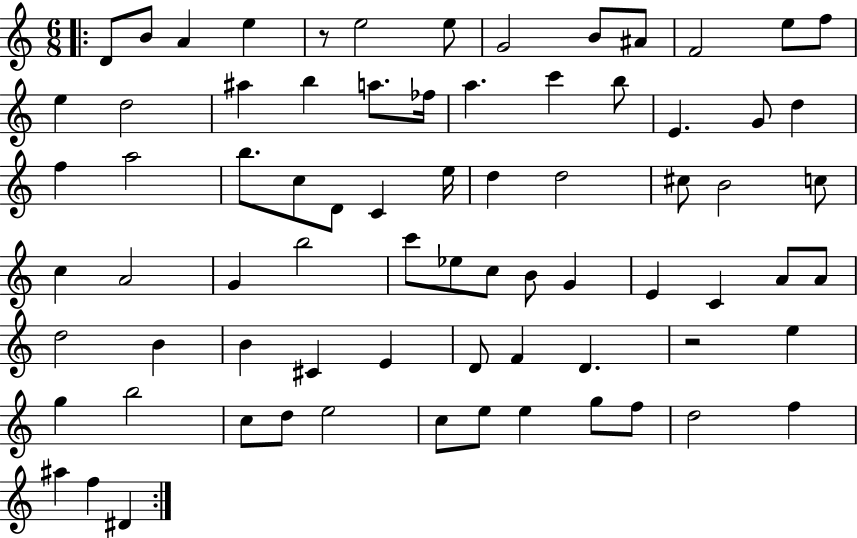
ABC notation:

X:1
T:
M:6/8
L:1/8
K:C
|: D B A2 e2 | z e4 e | G4 B ^A | F4 e f |
e2 d4 | ^a2 b2 =a3/2 _f/2 | a3 c'2 b | E3 G d2 |
f2 a4 | b3/2 c D C2 e/2 | d2 d4 | ^c B4 =c |
c2 A4 | G2 b4 | c' _e c B G2 | E2 C2 A A |
d4 B2 | B2 ^C2 E2 | D F2 D3 | z4 e2 |
g2 b4 | c d e4 | c e e2 g f | d4 f2 |
^a2 f2 ^D2 :|